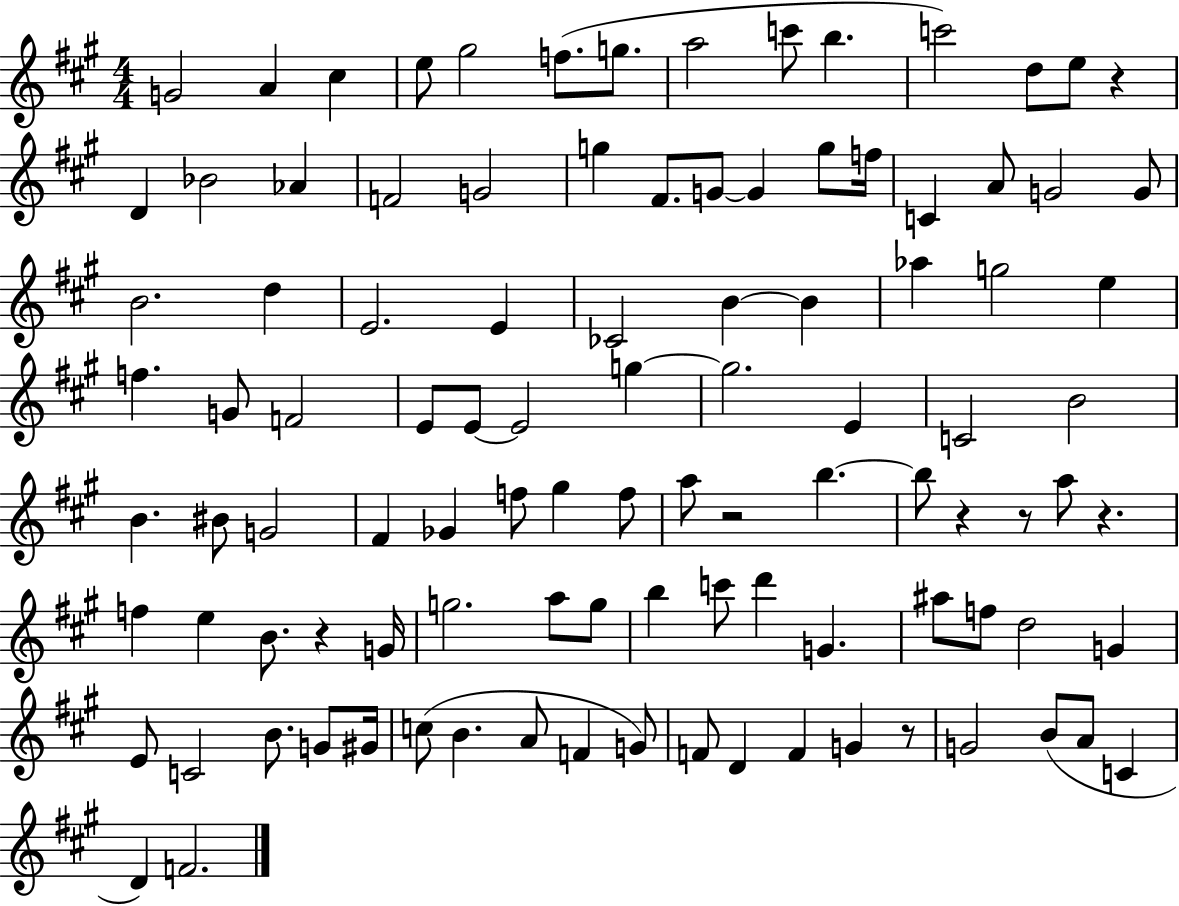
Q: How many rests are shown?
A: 7